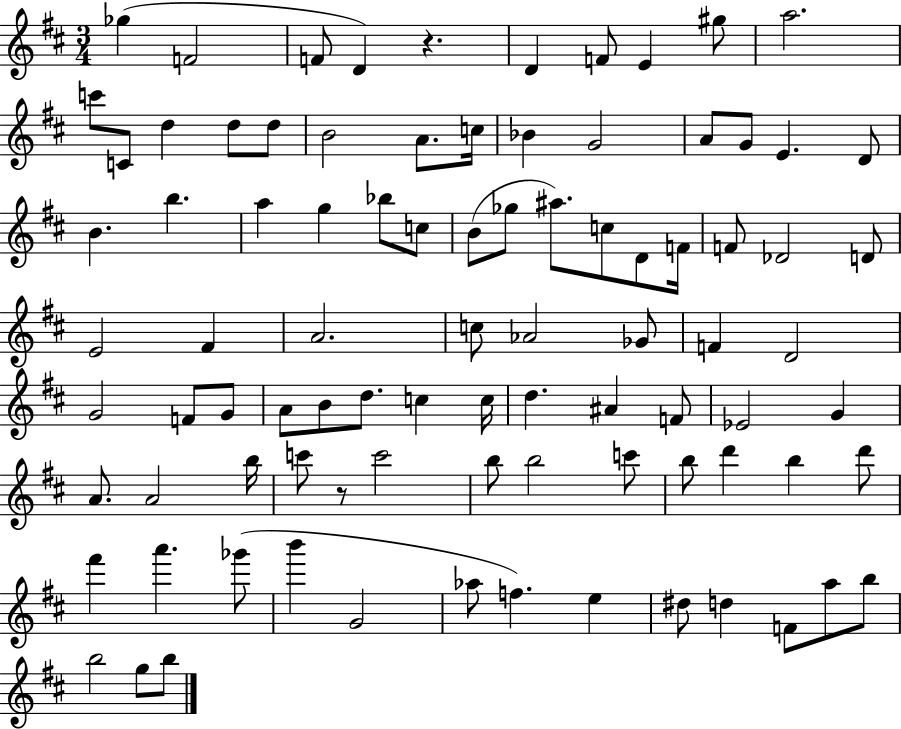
Gb5/q F4/h F4/e D4/q R/q. D4/q F4/e E4/q G#5/e A5/h. C6/e C4/e D5/q D5/e D5/e B4/h A4/e. C5/s Bb4/q G4/h A4/e G4/e E4/q. D4/e B4/q. B5/q. A5/q G5/q Bb5/e C5/e B4/e Gb5/e A#5/e. C5/e D4/e F4/s F4/e Db4/h D4/e E4/h F#4/q A4/h. C5/e Ab4/h Gb4/e F4/q D4/h G4/h F4/e G4/e A4/e B4/e D5/e. C5/q C5/s D5/q. A#4/q F4/e Eb4/h G4/q A4/e. A4/h B5/s C6/e R/e C6/h B5/e B5/h C6/e B5/e D6/q B5/q D6/e F#6/q A6/q. Gb6/e B6/q G4/h Ab5/e F5/q. E5/q D#5/e D5/q F4/e A5/e B5/e B5/h G5/e B5/e